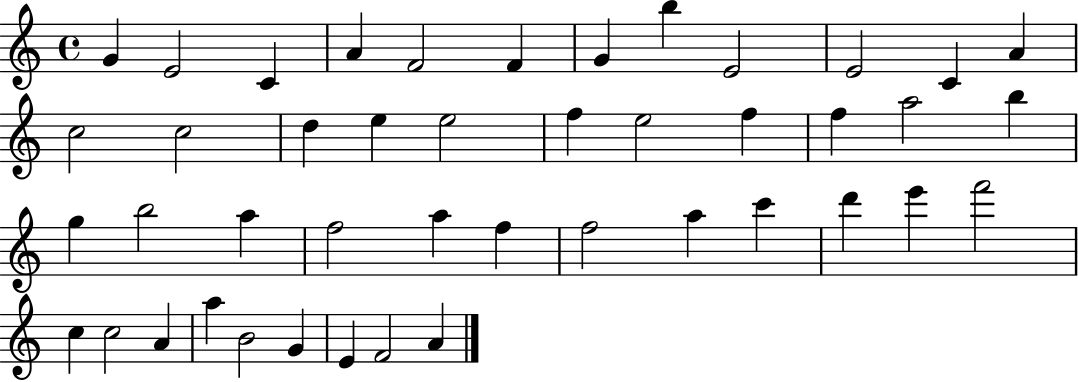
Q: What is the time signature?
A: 4/4